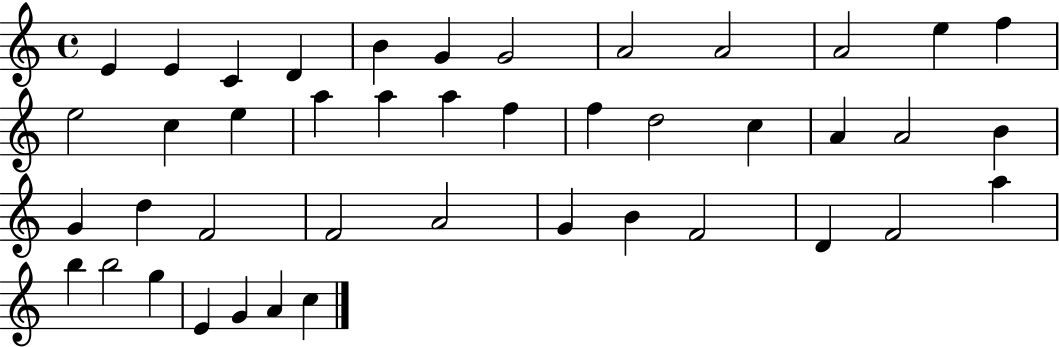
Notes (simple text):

E4/q E4/q C4/q D4/q B4/q G4/q G4/h A4/h A4/h A4/h E5/q F5/q E5/h C5/q E5/q A5/q A5/q A5/q F5/q F5/q D5/h C5/q A4/q A4/h B4/q G4/q D5/q F4/h F4/h A4/h G4/q B4/q F4/h D4/q F4/h A5/q B5/q B5/h G5/q E4/q G4/q A4/q C5/q